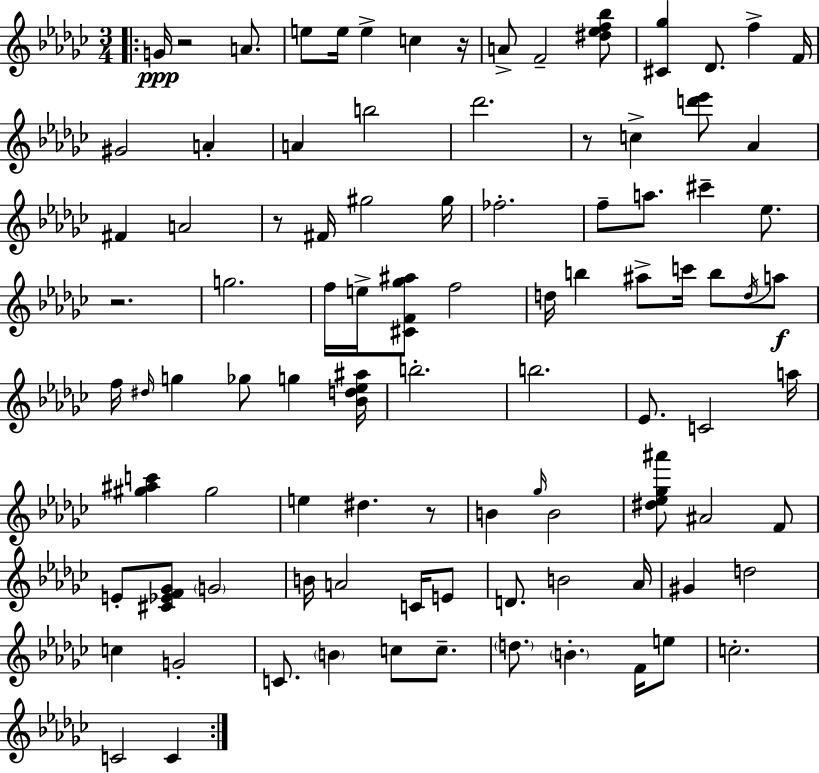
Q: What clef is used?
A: treble